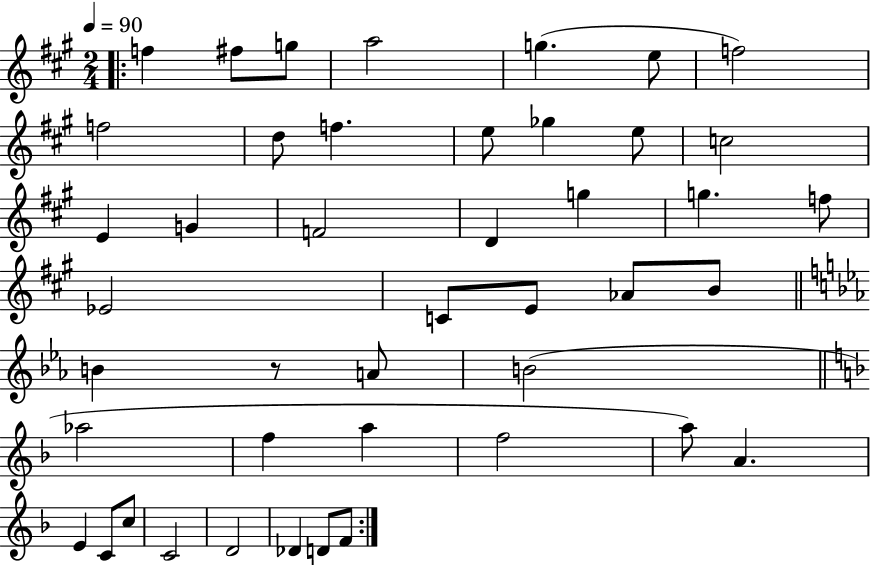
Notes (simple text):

F5/q F#5/e G5/e A5/h G5/q. E5/e F5/h F5/h D5/e F5/q. E5/e Gb5/q E5/e C5/h E4/q G4/q F4/h D4/q G5/q G5/q. F5/e Eb4/h C4/e E4/e Ab4/e B4/e B4/q R/e A4/e B4/h Ab5/h F5/q A5/q F5/h A5/e A4/q. E4/q C4/e C5/e C4/h D4/h Db4/q D4/e F4/e